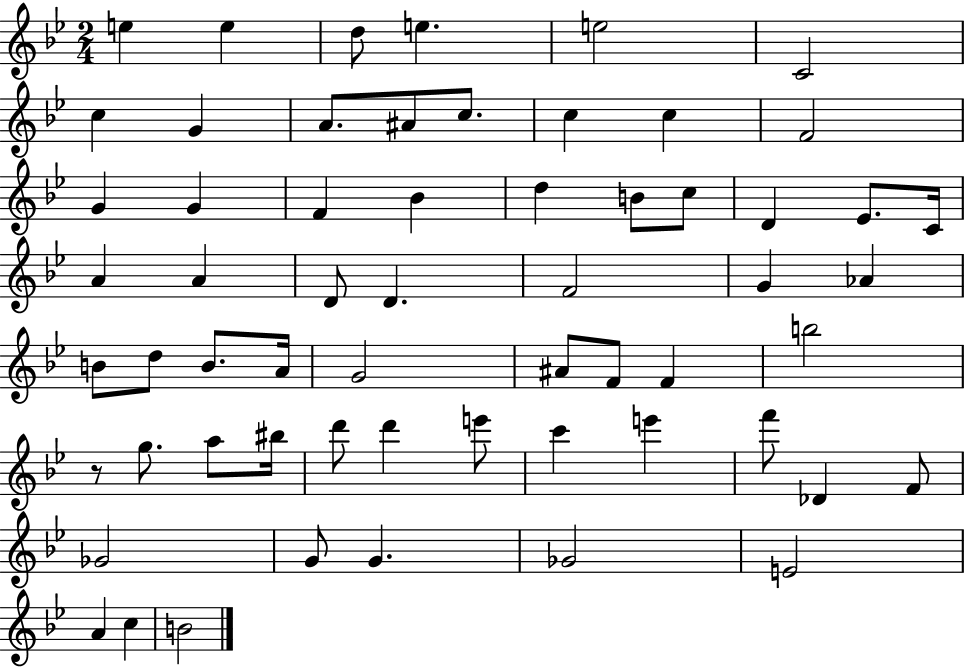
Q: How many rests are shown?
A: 1